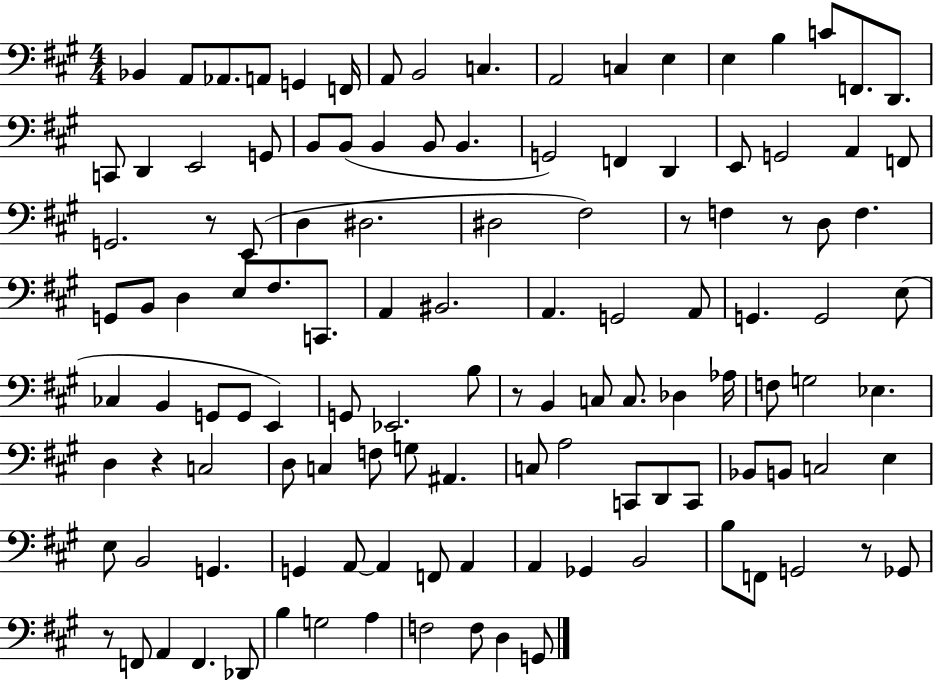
Bb2/q A2/e Ab2/e. A2/e G2/q F2/s A2/e B2/h C3/q. A2/h C3/q E3/q E3/q B3/q C4/e F2/e. D2/e. C2/e D2/q E2/h G2/e B2/e B2/e B2/q B2/e B2/q. G2/h F2/q D2/q E2/e G2/h A2/q F2/e G2/h. R/e E2/e D3/q D#3/h. D#3/h F#3/h R/e F3/q R/e D3/e F3/q. G2/e B2/e D3/q E3/e F#3/e. C2/e. A2/q B#2/h. A2/q. G2/h A2/e G2/q. G2/h E3/e Cb3/q B2/q G2/e G2/e E2/q G2/e Eb2/h. B3/e R/e B2/q C3/e C3/e. Db3/q Ab3/s F3/e G3/h Eb3/q. D3/q R/q C3/h D3/e C3/q F3/e G3/e A#2/q. C3/e A3/h C2/e D2/e C2/e Bb2/e B2/e C3/h E3/q E3/e B2/h G2/q. G2/q A2/e A2/q F2/e A2/q A2/q Gb2/q B2/h B3/e F2/e G2/h R/e Gb2/e R/e F2/e A2/q F2/q. Db2/e B3/q G3/h A3/q F3/h F3/e D3/q G2/e